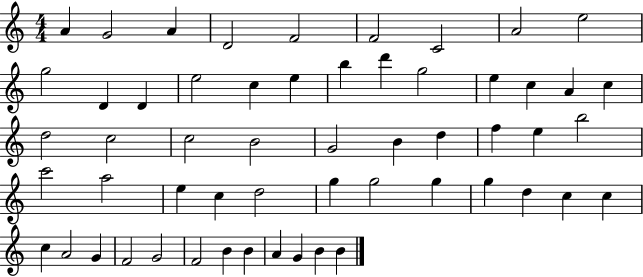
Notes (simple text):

A4/q G4/h A4/q D4/h F4/h F4/h C4/h A4/h E5/h G5/h D4/q D4/q E5/h C5/q E5/q B5/q D6/q G5/h E5/q C5/q A4/q C5/q D5/h C5/h C5/h B4/h G4/h B4/q D5/q F5/q E5/q B5/h C6/h A5/h E5/q C5/q D5/h G5/q G5/h G5/q G5/q D5/q C5/q C5/q C5/q A4/h G4/q F4/h G4/h F4/h B4/q B4/q A4/q G4/q B4/q B4/q